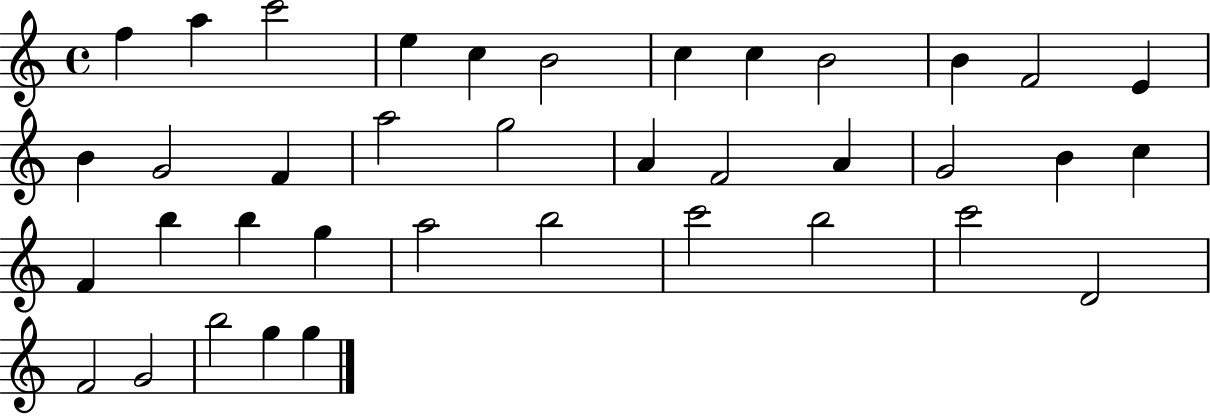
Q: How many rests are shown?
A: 0